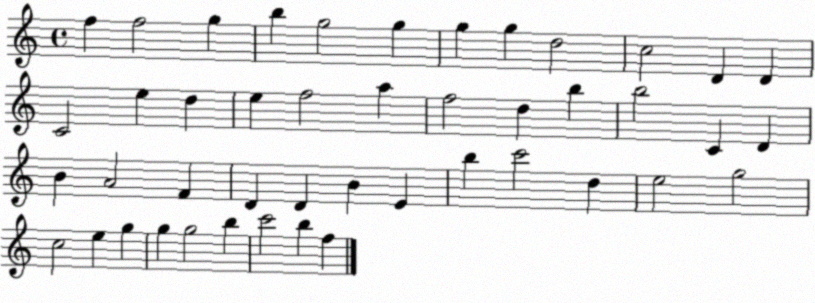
X:1
T:
M:C
L:1/8
K:C
f2 f4 g2 | b2 g4 g2 | g2 g2 d4 | c4 D2 D2 |
C4 e2 d2 | e2 f4 a2 | f4 d2 b2 | b4 C2 D2 |
B2 A4 F2 | D2 D2 B2 E2 | b2 c'4 d2 | e4 g4 |
c4 e2 g2 | g2 g4 b2 | c'4 b2 f2 |]